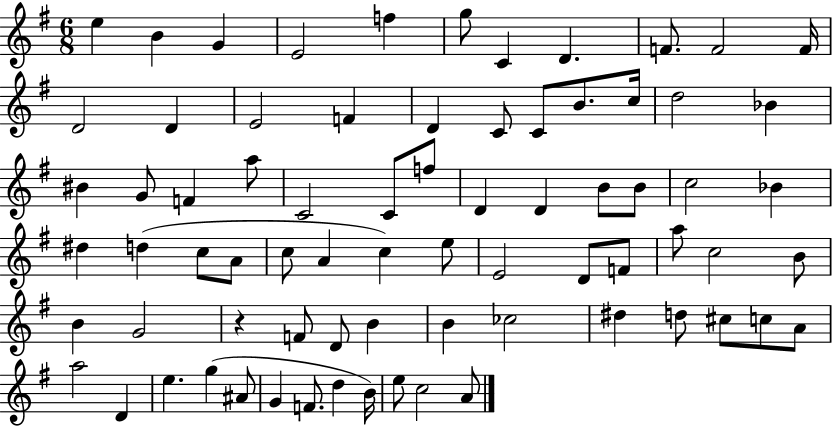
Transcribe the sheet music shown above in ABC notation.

X:1
T:
M:6/8
L:1/8
K:G
e2 B2 G2 | E4 =f2 | g C2 D3 | =F3/2 =F4 =F/2 |
D4 D2 | E4 =F2 | D2 C C B3/2 c/2 | d4 _B2 |
^B2 G =F2 a | C4 C =f | D2 D2 B B | c4 _B2 |
^d2 (=d2 c A | c A2 c2) e | E4 D =F | a c4 B |
B2 G4 | z2 =F D B2 | B2 _c4 | ^d2 =d ^c =c A |
a4 D2 | e3 (g2 ^A | G2 =F3/2 d2 B/2) | e c4 A |]